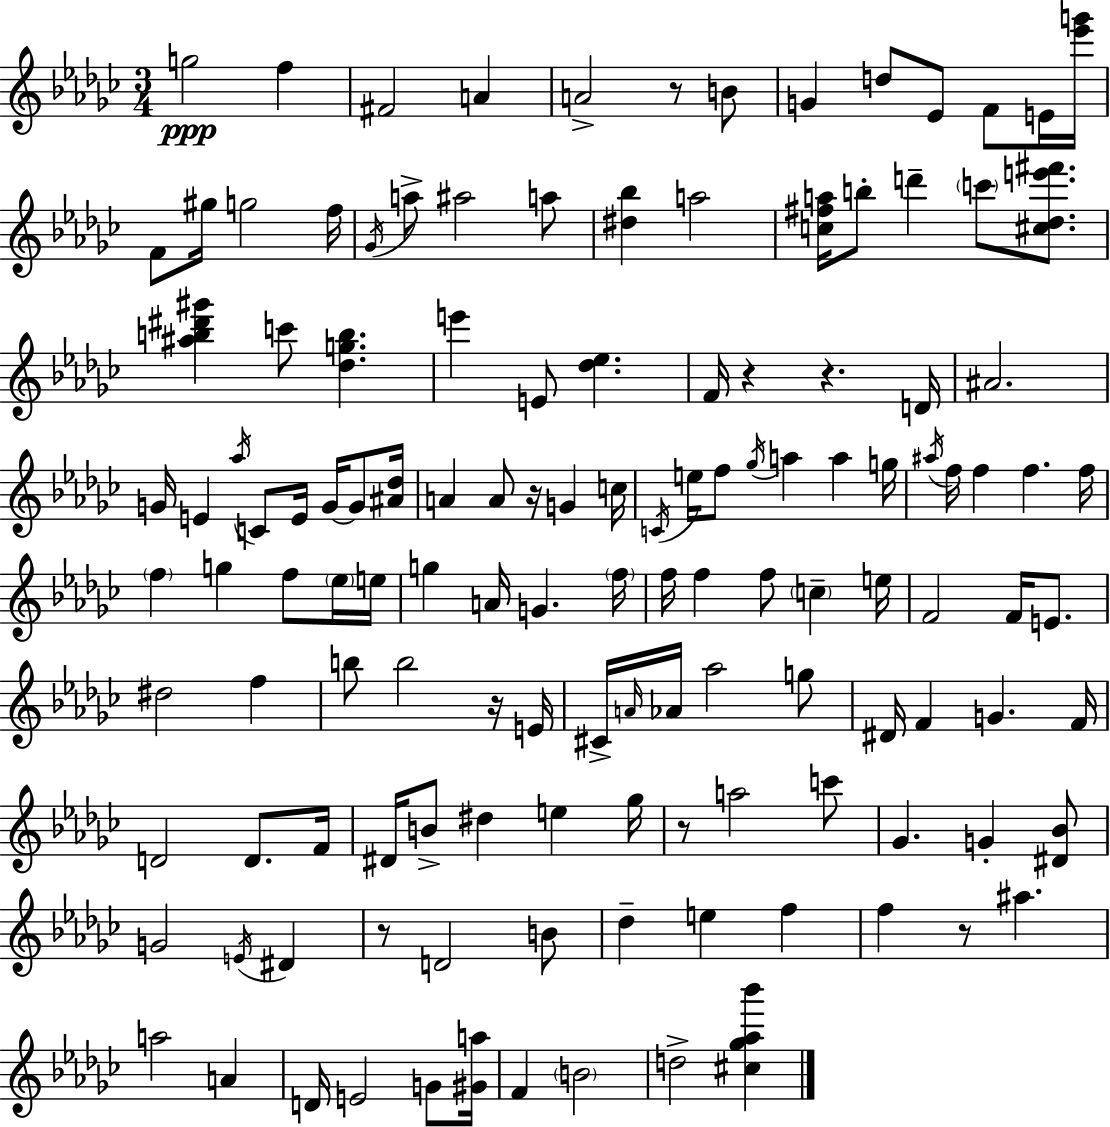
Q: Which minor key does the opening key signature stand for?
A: Eb minor